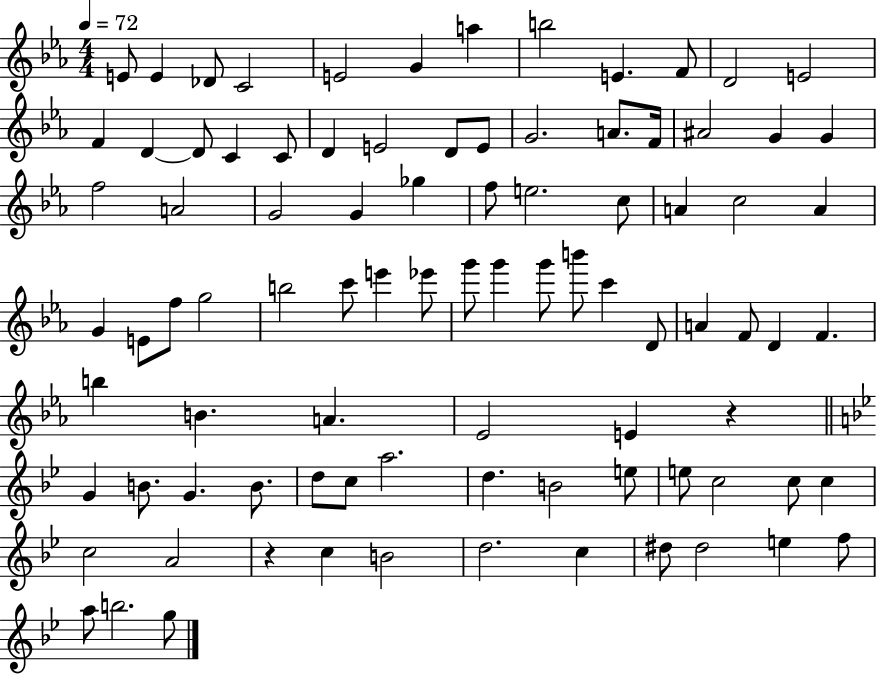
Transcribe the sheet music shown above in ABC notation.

X:1
T:
M:4/4
L:1/8
Q:1/4=72
K:Eb
=E =E2 _D C4 | =E4 G2 =a2 | =b4 =E3 F | D4 =E4 |
F2 D2- D C2 C | D2 =E4 D =E | G6 =A3/2 F/2 | ^A4 G2 G2 |
f4 =A4 | G4 G2 _g2 | f =e6 c | =A2 c4 =A2 |
G2 =E f g4 | =b4 c' =e'2 _e' | g' g'2 g' =b' c'2 D | =A2 F D2 F3 |
=b2 =B3 =A3 | E4 =E2 z2 ||
K:Gm
G2 =B3/2 G3 =B3/2 | d c a6 | d3 =B4 =e | =e c4 c c2 |
c4 A4 | z2 c2 =B4 | d6 c2 | ^d ^d4 =e2 f |
a =b6 g |]